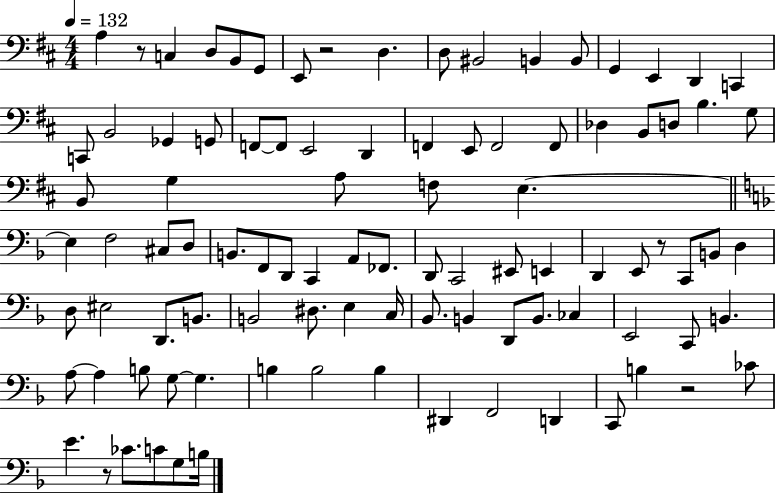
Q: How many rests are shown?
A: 5